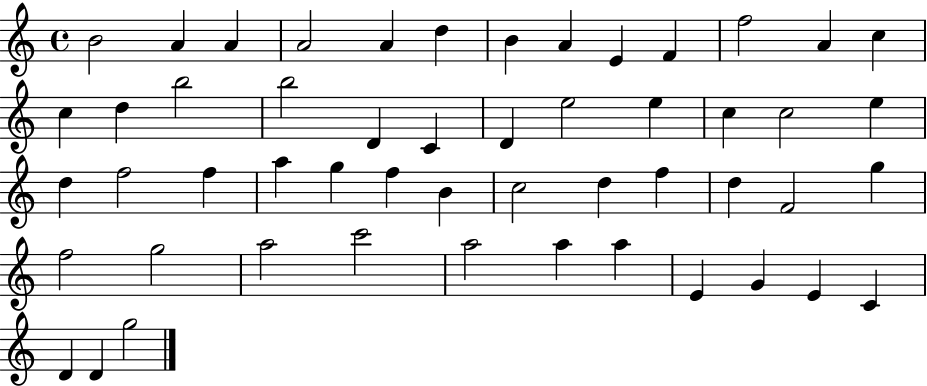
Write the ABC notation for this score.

X:1
T:
M:C
L:1/8
K:C
B4 A2 A2 | A4 A2 d2 | B2 A2 E2 F2 | f4 A2 c2 |
c2 d2 b4 | b4 D2 C2 | D2 e4 e2 | c2 c4 e2 |
d2 f4 f2 | a2 g2 f2 B2 | c4 d2 f2 | d2 F4 g2 |
f4 g4 | a4 c'4 | a4 a2 a2 | E2 G2 E2 C2 |
D2 D2 g4 |]